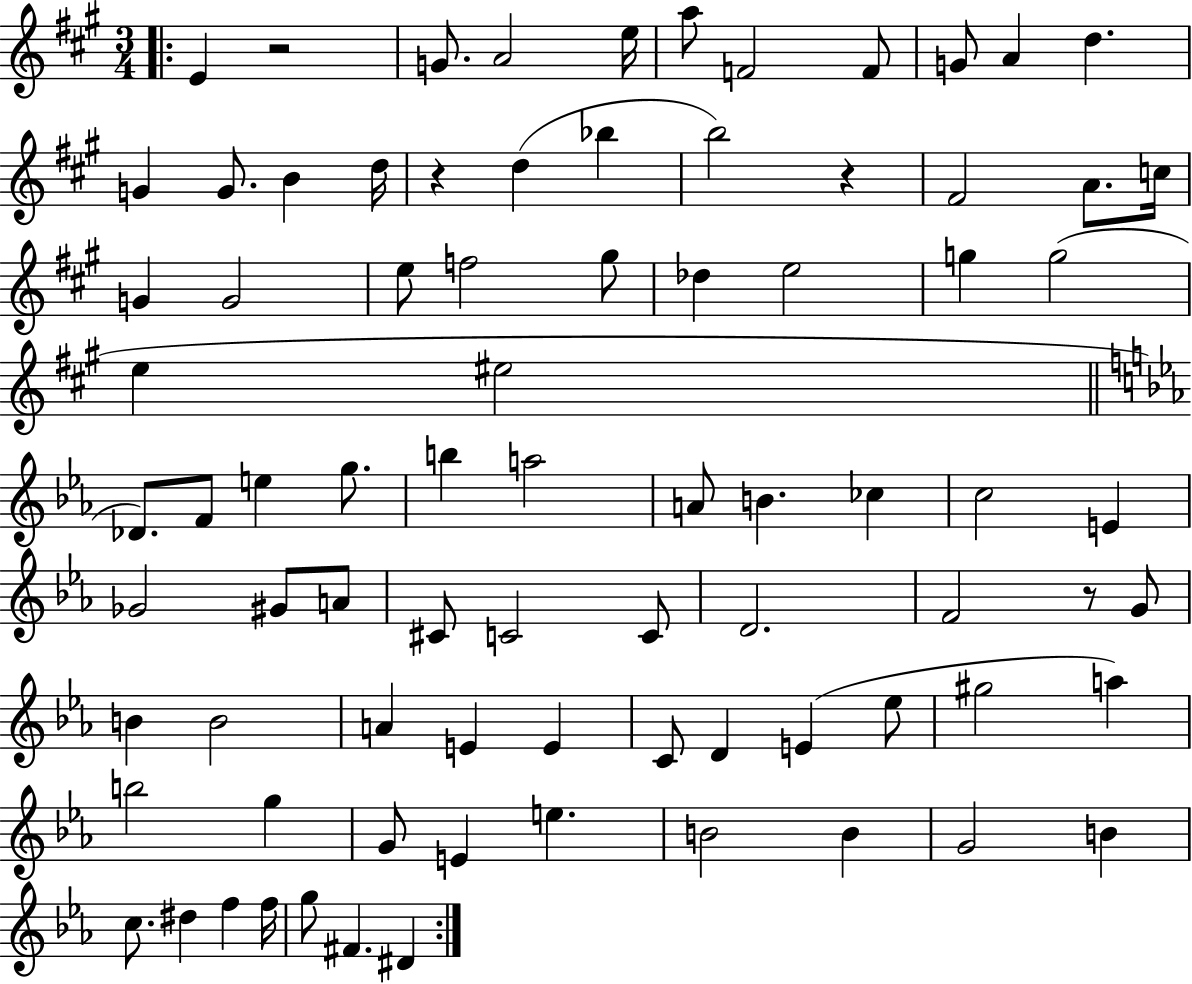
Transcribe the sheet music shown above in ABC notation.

X:1
T:
M:3/4
L:1/8
K:A
|: E2 z4 | =G3/2 A4 e/2 | a =F4 =F | =G A2 d3 |
=G2 =G3/2 B2 d/2 | z2 (d2 _b2 | b4) z2 | F4 A3/2 =c/2 |
=G2 =G4 | e =f4 g | _d2 e4 | =g2 (=g4 |
e2 ^e4 ||
K:Cm
_D3/2) F =e2 g3/2 | =b2 =a4 | =A =B3 _c2 | c4 =E2 |
_G4 ^G =A | ^C =C4 =C | D6 | F4 z G |
=B2 =B4 | =A2 =E2 =E2 | C D2 (=E2 _e | ^g4 =a2) |
=b4 g2 | G =E2 =e3 | =B4 =B2 | G4 =B2 |
c3/2 ^d2 f2 f/2 | g ^F3 ^D2 :|